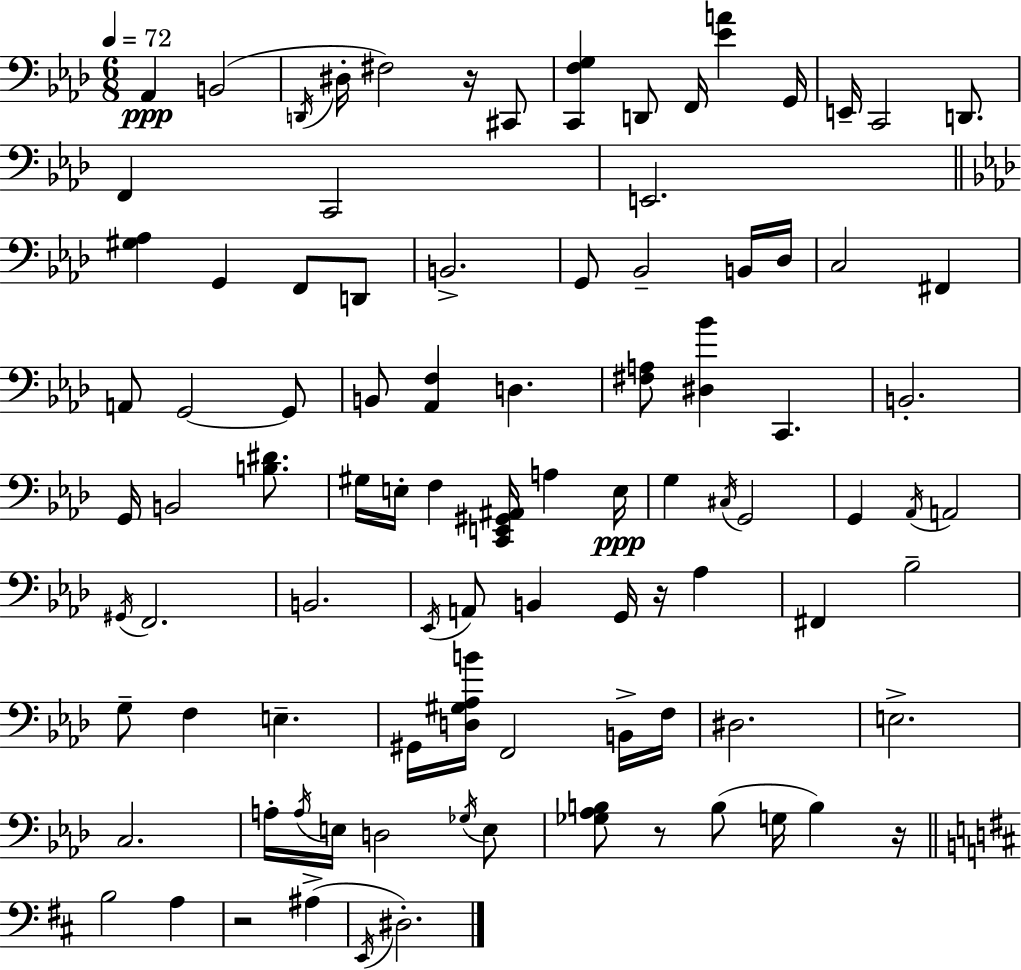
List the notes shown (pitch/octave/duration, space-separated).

Ab2/q B2/h {D2/s} D#3/s F#3/h R/s C#2/e [C2,F3,G3]/q D2/e F2/s [Eb4,A4]/q G2/s E2/s C2/h D2/e. F2/q C2/h E2/h. [G#3,Ab3]/q G2/q F2/e D2/e B2/h. G2/e Bb2/h B2/s Db3/s C3/h F#2/q A2/e G2/h G2/e B2/e [Ab2,F3]/q D3/q. [F#3,A3]/e [D#3,Bb4]/q C2/q. B2/h. G2/s B2/h [B3,D#4]/e. G#3/s E3/s F3/q [C2,E2,G#2,A#2]/s A3/q E3/s G3/q {C#3/s} G2/h G2/q {Ab2/s} A2/h {G#2/s} F2/h. B2/h. {Eb2/s} A2/e B2/q G2/s R/s Ab3/q F#2/q Bb3/h G3/e F3/q E3/q. G#2/s [D3,G#3,Ab3,B4]/s F2/h B2/s F3/s D#3/h. E3/h. C3/h. A3/s {A3/s} E3/s D3/h {Gb3/s} E3/e [Gb3,Ab3,B3]/e R/e B3/e G3/s B3/q R/s B3/h A3/q R/h A#3/q {E2/s} D#3/h.